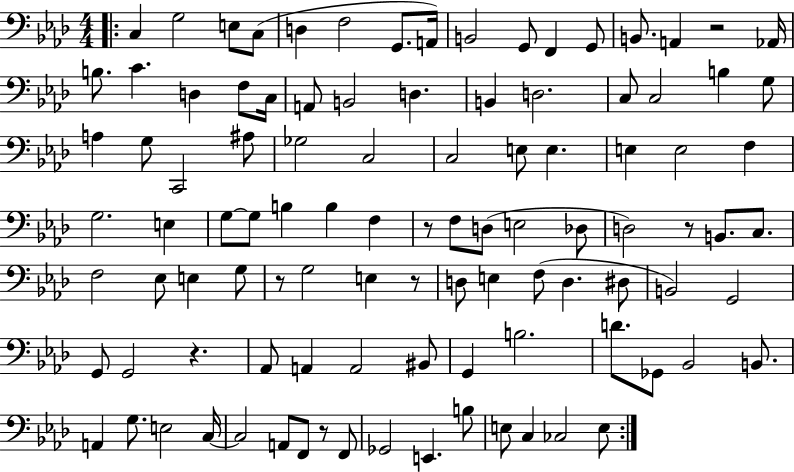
{
  \clef bass
  \numericTimeSignature
  \time 4/4
  \key aes \major
  \repeat volta 2 { \bar ".|:" c4 g2 e8 c8( | d4 f2 g,8. a,16) | b,2 g,8 f,4 g,8 | b,8. a,4 r2 aes,16 | \break b8. c'4. d4 f8 c16 | a,8 b,2 d4. | b,4 d2. | c8 c2 b4 g8 | \break a4 g8 c,2 ais8 | ges2 c2 | c2 e8 e4. | e4 e2 f4 | \break g2. e4 | g8~ g8 b4 b4 f4 | r8 f8 d8( e2 des8 | d2) r8 b,8. c8. | \break f2 ees8 e4 g8 | r8 g2 e4 r8 | d8 e4 f8( d4. dis8 | b,2) g,2 | \break g,8 g,2 r4. | aes,8 a,4 a,2 bis,8 | g,4 b2. | d'8. ges,8 bes,2 b,8. | \break a,4 g8. e2 c16~ | c2 a,8 f,8 r8 f,8 | ges,2 e,4. b8 | e8 c4 ces2 e8 | \break }
}